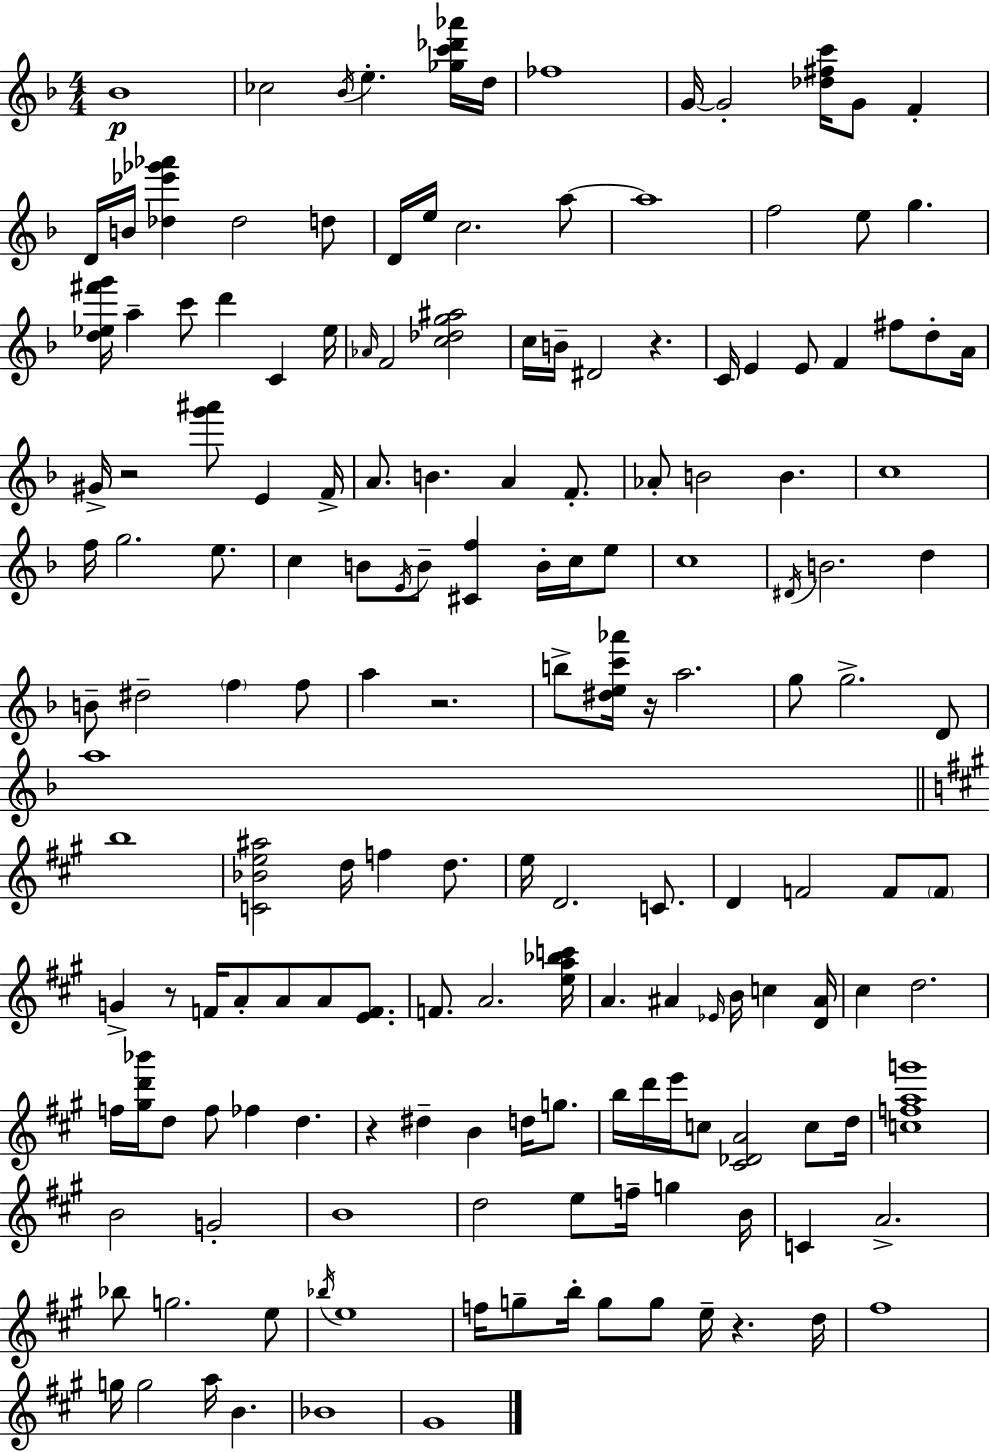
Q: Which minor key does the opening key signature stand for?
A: D minor